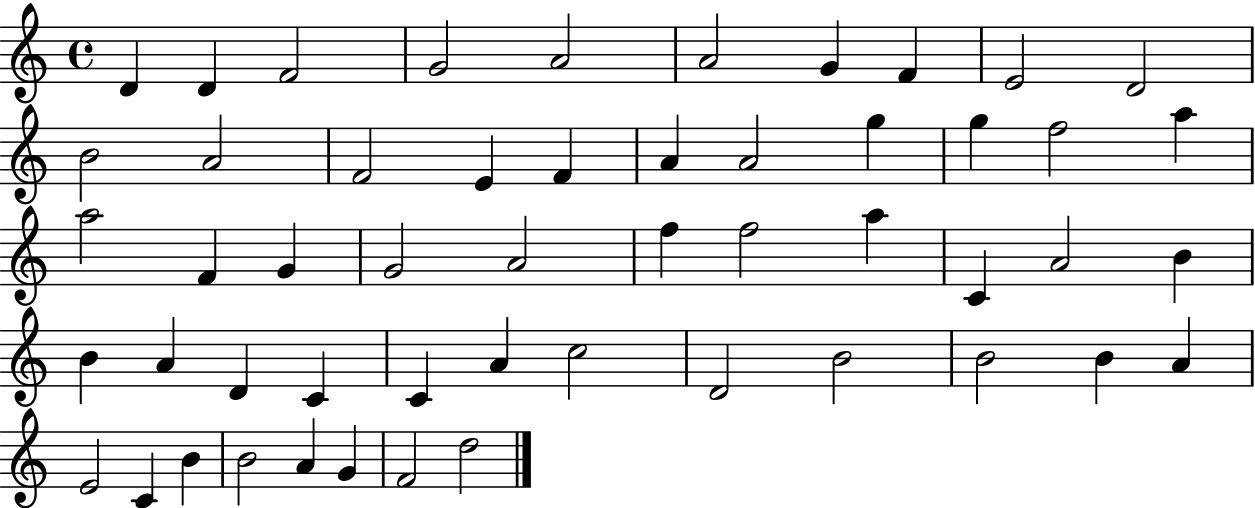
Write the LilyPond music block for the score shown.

{
  \clef treble
  \time 4/4
  \defaultTimeSignature
  \key c \major
  d'4 d'4 f'2 | g'2 a'2 | a'2 g'4 f'4 | e'2 d'2 | \break b'2 a'2 | f'2 e'4 f'4 | a'4 a'2 g''4 | g''4 f''2 a''4 | \break a''2 f'4 g'4 | g'2 a'2 | f''4 f''2 a''4 | c'4 a'2 b'4 | \break b'4 a'4 d'4 c'4 | c'4 a'4 c''2 | d'2 b'2 | b'2 b'4 a'4 | \break e'2 c'4 b'4 | b'2 a'4 g'4 | f'2 d''2 | \bar "|."
}